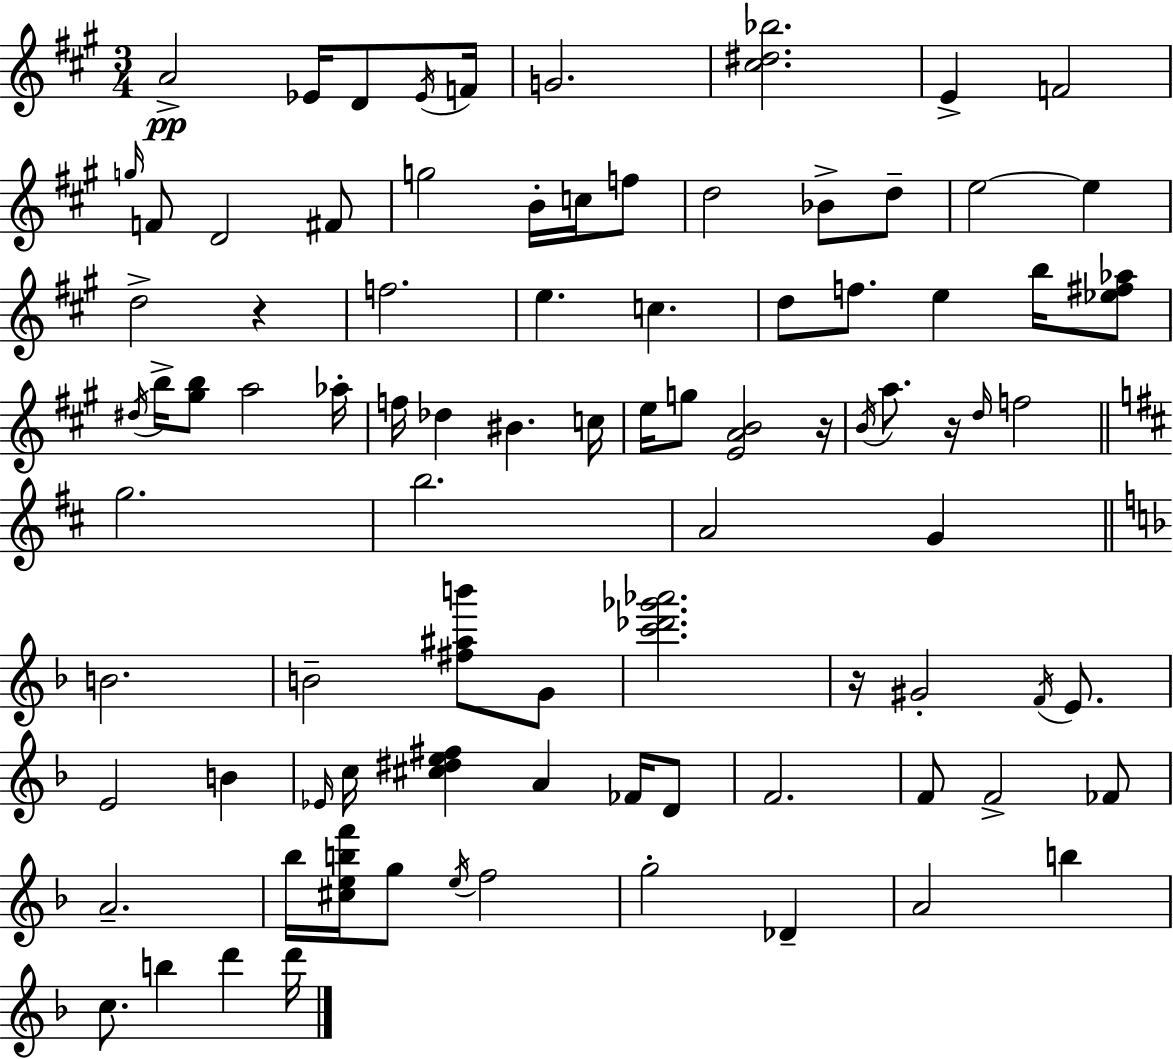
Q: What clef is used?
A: treble